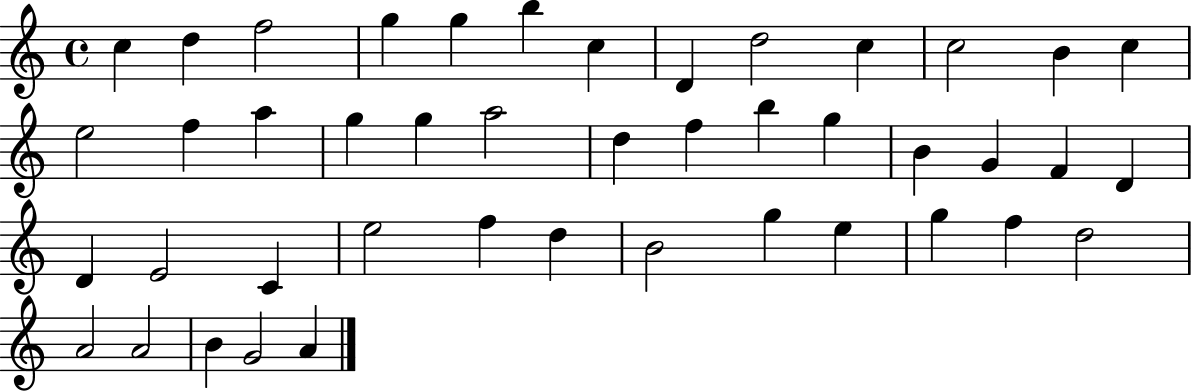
{
  \clef treble
  \time 4/4
  \defaultTimeSignature
  \key c \major
  c''4 d''4 f''2 | g''4 g''4 b''4 c''4 | d'4 d''2 c''4 | c''2 b'4 c''4 | \break e''2 f''4 a''4 | g''4 g''4 a''2 | d''4 f''4 b''4 g''4 | b'4 g'4 f'4 d'4 | \break d'4 e'2 c'4 | e''2 f''4 d''4 | b'2 g''4 e''4 | g''4 f''4 d''2 | \break a'2 a'2 | b'4 g'2 a'4 | \bar "|."
}